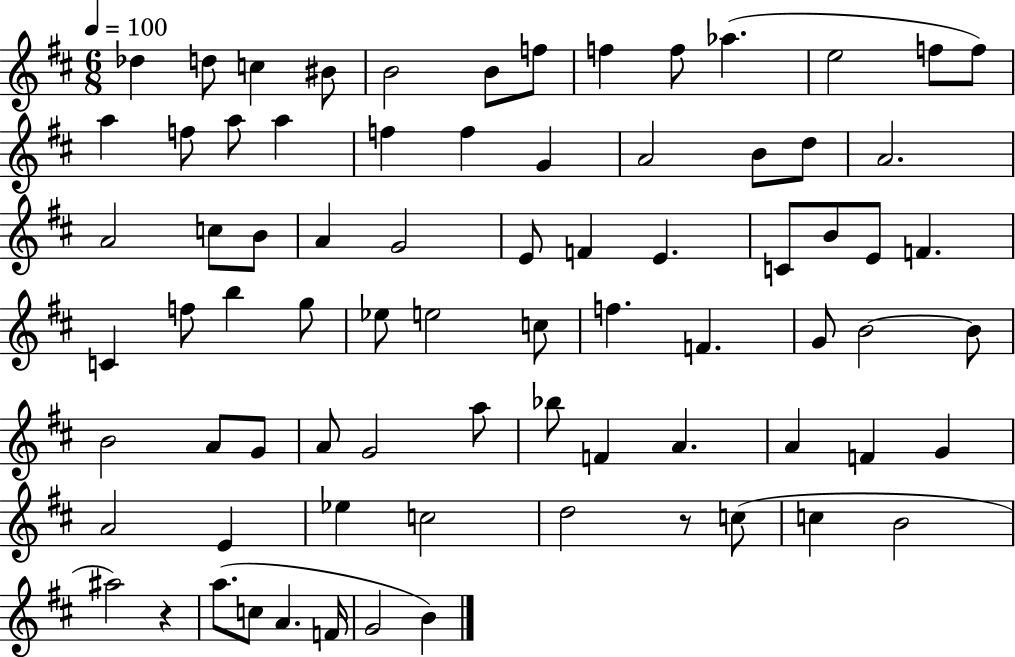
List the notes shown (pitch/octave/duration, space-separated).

Db5/q D5/e C5/q B#4/e B4/h B4/e F5/e F5/q F5/e Ab5/q. E5/h F5/e F5/e A5/q F5/e A5/e A5/q F5/q F5/q G4/q A4/h B4/e D5/e A4/h. A4/h C5/e B4/e A4/q G4/h E4/e F4/q E4/q. C4/e B4/e E4/e F4/q. C4/q F5/e B5/q G5/e Eb5/e E5/h C5/e F5/q. F4/q. G4/e B4/h B4/e B4/h A4/e G4/e A4/e G4/h A5/e Bb5/e F4/q A4/q. A4/q F4/q G4/q A4/h E4/q Eb5/q C5/h D5/h R/e C5/e C5/q B4/h A#5/h R/q A5/e. C5/e A4/q. F4/s G4/h B4/q